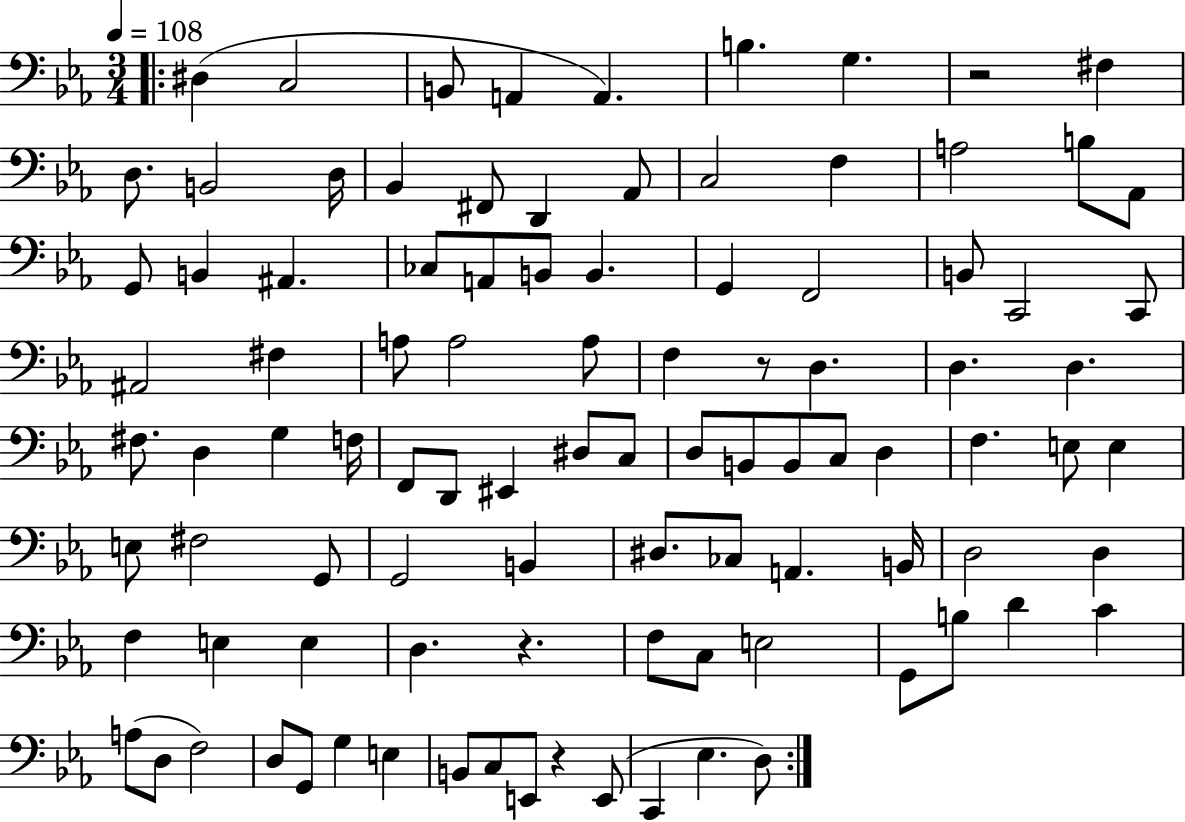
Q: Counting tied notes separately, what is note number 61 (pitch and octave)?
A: G2